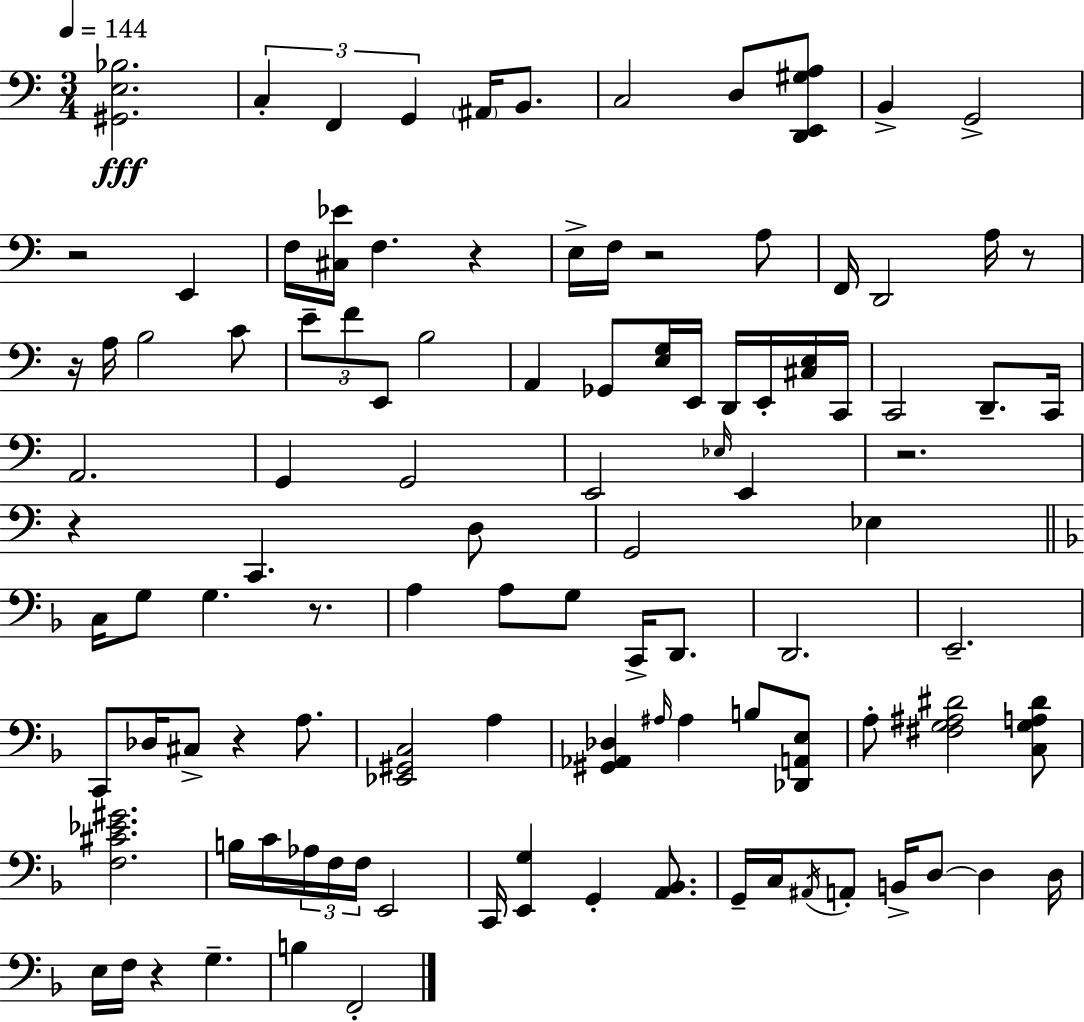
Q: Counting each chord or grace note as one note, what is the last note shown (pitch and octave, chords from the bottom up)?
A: F2